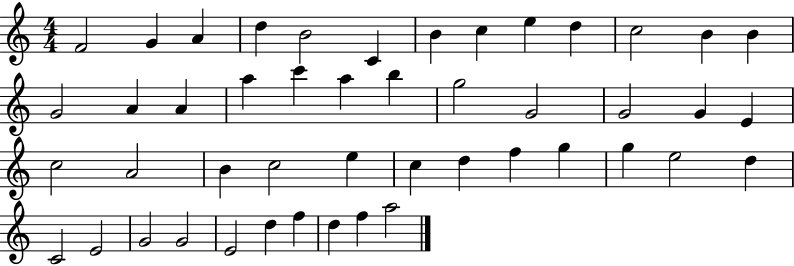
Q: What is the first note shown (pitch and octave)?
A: F4